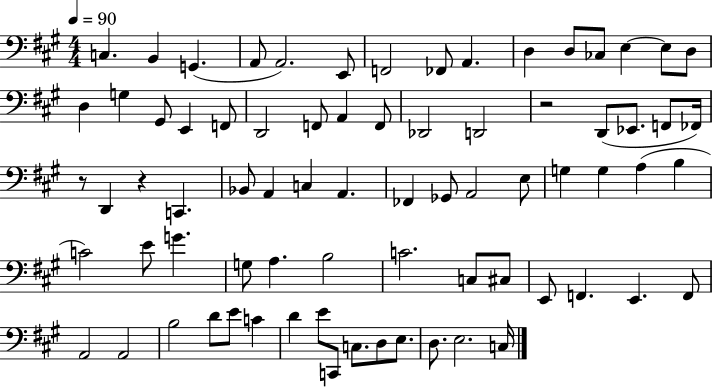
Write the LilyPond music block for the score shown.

{
  \clef bass
  \numericTimeSignature
  \time 4/4
  \key a \major
  \tempo 4 = 90
  c4. b,4 g,4.( | a,8 a,2.) e,8 | f,2 fes,8 a,4. | d4 d8 ces8 e4~ e8 d8 | \break d4 g4 gis,8 e,4 f,8 | d,2 f,8 a,4 f,8 | des,2 d,2 | r2 d,8( ees,8. f,8 fes,16) | \break r8 d,4 r4 c,4. | bes,8 a,4 c4 a,4. | fes,4 ges,8 a,2 e8 | g4 g4 a4( b4 | \break c'2) e'8 g'4. | g8 a4. b2 | c'2. c8 cis8 | e,8 f,4. e,4. f,8 | \break a,2 a,2 | b2 d'8 e'8 c'4 | d'4 e'8 c,8 c8. d8 e8. | d8. e2. c16 | \break \bar "|."
}